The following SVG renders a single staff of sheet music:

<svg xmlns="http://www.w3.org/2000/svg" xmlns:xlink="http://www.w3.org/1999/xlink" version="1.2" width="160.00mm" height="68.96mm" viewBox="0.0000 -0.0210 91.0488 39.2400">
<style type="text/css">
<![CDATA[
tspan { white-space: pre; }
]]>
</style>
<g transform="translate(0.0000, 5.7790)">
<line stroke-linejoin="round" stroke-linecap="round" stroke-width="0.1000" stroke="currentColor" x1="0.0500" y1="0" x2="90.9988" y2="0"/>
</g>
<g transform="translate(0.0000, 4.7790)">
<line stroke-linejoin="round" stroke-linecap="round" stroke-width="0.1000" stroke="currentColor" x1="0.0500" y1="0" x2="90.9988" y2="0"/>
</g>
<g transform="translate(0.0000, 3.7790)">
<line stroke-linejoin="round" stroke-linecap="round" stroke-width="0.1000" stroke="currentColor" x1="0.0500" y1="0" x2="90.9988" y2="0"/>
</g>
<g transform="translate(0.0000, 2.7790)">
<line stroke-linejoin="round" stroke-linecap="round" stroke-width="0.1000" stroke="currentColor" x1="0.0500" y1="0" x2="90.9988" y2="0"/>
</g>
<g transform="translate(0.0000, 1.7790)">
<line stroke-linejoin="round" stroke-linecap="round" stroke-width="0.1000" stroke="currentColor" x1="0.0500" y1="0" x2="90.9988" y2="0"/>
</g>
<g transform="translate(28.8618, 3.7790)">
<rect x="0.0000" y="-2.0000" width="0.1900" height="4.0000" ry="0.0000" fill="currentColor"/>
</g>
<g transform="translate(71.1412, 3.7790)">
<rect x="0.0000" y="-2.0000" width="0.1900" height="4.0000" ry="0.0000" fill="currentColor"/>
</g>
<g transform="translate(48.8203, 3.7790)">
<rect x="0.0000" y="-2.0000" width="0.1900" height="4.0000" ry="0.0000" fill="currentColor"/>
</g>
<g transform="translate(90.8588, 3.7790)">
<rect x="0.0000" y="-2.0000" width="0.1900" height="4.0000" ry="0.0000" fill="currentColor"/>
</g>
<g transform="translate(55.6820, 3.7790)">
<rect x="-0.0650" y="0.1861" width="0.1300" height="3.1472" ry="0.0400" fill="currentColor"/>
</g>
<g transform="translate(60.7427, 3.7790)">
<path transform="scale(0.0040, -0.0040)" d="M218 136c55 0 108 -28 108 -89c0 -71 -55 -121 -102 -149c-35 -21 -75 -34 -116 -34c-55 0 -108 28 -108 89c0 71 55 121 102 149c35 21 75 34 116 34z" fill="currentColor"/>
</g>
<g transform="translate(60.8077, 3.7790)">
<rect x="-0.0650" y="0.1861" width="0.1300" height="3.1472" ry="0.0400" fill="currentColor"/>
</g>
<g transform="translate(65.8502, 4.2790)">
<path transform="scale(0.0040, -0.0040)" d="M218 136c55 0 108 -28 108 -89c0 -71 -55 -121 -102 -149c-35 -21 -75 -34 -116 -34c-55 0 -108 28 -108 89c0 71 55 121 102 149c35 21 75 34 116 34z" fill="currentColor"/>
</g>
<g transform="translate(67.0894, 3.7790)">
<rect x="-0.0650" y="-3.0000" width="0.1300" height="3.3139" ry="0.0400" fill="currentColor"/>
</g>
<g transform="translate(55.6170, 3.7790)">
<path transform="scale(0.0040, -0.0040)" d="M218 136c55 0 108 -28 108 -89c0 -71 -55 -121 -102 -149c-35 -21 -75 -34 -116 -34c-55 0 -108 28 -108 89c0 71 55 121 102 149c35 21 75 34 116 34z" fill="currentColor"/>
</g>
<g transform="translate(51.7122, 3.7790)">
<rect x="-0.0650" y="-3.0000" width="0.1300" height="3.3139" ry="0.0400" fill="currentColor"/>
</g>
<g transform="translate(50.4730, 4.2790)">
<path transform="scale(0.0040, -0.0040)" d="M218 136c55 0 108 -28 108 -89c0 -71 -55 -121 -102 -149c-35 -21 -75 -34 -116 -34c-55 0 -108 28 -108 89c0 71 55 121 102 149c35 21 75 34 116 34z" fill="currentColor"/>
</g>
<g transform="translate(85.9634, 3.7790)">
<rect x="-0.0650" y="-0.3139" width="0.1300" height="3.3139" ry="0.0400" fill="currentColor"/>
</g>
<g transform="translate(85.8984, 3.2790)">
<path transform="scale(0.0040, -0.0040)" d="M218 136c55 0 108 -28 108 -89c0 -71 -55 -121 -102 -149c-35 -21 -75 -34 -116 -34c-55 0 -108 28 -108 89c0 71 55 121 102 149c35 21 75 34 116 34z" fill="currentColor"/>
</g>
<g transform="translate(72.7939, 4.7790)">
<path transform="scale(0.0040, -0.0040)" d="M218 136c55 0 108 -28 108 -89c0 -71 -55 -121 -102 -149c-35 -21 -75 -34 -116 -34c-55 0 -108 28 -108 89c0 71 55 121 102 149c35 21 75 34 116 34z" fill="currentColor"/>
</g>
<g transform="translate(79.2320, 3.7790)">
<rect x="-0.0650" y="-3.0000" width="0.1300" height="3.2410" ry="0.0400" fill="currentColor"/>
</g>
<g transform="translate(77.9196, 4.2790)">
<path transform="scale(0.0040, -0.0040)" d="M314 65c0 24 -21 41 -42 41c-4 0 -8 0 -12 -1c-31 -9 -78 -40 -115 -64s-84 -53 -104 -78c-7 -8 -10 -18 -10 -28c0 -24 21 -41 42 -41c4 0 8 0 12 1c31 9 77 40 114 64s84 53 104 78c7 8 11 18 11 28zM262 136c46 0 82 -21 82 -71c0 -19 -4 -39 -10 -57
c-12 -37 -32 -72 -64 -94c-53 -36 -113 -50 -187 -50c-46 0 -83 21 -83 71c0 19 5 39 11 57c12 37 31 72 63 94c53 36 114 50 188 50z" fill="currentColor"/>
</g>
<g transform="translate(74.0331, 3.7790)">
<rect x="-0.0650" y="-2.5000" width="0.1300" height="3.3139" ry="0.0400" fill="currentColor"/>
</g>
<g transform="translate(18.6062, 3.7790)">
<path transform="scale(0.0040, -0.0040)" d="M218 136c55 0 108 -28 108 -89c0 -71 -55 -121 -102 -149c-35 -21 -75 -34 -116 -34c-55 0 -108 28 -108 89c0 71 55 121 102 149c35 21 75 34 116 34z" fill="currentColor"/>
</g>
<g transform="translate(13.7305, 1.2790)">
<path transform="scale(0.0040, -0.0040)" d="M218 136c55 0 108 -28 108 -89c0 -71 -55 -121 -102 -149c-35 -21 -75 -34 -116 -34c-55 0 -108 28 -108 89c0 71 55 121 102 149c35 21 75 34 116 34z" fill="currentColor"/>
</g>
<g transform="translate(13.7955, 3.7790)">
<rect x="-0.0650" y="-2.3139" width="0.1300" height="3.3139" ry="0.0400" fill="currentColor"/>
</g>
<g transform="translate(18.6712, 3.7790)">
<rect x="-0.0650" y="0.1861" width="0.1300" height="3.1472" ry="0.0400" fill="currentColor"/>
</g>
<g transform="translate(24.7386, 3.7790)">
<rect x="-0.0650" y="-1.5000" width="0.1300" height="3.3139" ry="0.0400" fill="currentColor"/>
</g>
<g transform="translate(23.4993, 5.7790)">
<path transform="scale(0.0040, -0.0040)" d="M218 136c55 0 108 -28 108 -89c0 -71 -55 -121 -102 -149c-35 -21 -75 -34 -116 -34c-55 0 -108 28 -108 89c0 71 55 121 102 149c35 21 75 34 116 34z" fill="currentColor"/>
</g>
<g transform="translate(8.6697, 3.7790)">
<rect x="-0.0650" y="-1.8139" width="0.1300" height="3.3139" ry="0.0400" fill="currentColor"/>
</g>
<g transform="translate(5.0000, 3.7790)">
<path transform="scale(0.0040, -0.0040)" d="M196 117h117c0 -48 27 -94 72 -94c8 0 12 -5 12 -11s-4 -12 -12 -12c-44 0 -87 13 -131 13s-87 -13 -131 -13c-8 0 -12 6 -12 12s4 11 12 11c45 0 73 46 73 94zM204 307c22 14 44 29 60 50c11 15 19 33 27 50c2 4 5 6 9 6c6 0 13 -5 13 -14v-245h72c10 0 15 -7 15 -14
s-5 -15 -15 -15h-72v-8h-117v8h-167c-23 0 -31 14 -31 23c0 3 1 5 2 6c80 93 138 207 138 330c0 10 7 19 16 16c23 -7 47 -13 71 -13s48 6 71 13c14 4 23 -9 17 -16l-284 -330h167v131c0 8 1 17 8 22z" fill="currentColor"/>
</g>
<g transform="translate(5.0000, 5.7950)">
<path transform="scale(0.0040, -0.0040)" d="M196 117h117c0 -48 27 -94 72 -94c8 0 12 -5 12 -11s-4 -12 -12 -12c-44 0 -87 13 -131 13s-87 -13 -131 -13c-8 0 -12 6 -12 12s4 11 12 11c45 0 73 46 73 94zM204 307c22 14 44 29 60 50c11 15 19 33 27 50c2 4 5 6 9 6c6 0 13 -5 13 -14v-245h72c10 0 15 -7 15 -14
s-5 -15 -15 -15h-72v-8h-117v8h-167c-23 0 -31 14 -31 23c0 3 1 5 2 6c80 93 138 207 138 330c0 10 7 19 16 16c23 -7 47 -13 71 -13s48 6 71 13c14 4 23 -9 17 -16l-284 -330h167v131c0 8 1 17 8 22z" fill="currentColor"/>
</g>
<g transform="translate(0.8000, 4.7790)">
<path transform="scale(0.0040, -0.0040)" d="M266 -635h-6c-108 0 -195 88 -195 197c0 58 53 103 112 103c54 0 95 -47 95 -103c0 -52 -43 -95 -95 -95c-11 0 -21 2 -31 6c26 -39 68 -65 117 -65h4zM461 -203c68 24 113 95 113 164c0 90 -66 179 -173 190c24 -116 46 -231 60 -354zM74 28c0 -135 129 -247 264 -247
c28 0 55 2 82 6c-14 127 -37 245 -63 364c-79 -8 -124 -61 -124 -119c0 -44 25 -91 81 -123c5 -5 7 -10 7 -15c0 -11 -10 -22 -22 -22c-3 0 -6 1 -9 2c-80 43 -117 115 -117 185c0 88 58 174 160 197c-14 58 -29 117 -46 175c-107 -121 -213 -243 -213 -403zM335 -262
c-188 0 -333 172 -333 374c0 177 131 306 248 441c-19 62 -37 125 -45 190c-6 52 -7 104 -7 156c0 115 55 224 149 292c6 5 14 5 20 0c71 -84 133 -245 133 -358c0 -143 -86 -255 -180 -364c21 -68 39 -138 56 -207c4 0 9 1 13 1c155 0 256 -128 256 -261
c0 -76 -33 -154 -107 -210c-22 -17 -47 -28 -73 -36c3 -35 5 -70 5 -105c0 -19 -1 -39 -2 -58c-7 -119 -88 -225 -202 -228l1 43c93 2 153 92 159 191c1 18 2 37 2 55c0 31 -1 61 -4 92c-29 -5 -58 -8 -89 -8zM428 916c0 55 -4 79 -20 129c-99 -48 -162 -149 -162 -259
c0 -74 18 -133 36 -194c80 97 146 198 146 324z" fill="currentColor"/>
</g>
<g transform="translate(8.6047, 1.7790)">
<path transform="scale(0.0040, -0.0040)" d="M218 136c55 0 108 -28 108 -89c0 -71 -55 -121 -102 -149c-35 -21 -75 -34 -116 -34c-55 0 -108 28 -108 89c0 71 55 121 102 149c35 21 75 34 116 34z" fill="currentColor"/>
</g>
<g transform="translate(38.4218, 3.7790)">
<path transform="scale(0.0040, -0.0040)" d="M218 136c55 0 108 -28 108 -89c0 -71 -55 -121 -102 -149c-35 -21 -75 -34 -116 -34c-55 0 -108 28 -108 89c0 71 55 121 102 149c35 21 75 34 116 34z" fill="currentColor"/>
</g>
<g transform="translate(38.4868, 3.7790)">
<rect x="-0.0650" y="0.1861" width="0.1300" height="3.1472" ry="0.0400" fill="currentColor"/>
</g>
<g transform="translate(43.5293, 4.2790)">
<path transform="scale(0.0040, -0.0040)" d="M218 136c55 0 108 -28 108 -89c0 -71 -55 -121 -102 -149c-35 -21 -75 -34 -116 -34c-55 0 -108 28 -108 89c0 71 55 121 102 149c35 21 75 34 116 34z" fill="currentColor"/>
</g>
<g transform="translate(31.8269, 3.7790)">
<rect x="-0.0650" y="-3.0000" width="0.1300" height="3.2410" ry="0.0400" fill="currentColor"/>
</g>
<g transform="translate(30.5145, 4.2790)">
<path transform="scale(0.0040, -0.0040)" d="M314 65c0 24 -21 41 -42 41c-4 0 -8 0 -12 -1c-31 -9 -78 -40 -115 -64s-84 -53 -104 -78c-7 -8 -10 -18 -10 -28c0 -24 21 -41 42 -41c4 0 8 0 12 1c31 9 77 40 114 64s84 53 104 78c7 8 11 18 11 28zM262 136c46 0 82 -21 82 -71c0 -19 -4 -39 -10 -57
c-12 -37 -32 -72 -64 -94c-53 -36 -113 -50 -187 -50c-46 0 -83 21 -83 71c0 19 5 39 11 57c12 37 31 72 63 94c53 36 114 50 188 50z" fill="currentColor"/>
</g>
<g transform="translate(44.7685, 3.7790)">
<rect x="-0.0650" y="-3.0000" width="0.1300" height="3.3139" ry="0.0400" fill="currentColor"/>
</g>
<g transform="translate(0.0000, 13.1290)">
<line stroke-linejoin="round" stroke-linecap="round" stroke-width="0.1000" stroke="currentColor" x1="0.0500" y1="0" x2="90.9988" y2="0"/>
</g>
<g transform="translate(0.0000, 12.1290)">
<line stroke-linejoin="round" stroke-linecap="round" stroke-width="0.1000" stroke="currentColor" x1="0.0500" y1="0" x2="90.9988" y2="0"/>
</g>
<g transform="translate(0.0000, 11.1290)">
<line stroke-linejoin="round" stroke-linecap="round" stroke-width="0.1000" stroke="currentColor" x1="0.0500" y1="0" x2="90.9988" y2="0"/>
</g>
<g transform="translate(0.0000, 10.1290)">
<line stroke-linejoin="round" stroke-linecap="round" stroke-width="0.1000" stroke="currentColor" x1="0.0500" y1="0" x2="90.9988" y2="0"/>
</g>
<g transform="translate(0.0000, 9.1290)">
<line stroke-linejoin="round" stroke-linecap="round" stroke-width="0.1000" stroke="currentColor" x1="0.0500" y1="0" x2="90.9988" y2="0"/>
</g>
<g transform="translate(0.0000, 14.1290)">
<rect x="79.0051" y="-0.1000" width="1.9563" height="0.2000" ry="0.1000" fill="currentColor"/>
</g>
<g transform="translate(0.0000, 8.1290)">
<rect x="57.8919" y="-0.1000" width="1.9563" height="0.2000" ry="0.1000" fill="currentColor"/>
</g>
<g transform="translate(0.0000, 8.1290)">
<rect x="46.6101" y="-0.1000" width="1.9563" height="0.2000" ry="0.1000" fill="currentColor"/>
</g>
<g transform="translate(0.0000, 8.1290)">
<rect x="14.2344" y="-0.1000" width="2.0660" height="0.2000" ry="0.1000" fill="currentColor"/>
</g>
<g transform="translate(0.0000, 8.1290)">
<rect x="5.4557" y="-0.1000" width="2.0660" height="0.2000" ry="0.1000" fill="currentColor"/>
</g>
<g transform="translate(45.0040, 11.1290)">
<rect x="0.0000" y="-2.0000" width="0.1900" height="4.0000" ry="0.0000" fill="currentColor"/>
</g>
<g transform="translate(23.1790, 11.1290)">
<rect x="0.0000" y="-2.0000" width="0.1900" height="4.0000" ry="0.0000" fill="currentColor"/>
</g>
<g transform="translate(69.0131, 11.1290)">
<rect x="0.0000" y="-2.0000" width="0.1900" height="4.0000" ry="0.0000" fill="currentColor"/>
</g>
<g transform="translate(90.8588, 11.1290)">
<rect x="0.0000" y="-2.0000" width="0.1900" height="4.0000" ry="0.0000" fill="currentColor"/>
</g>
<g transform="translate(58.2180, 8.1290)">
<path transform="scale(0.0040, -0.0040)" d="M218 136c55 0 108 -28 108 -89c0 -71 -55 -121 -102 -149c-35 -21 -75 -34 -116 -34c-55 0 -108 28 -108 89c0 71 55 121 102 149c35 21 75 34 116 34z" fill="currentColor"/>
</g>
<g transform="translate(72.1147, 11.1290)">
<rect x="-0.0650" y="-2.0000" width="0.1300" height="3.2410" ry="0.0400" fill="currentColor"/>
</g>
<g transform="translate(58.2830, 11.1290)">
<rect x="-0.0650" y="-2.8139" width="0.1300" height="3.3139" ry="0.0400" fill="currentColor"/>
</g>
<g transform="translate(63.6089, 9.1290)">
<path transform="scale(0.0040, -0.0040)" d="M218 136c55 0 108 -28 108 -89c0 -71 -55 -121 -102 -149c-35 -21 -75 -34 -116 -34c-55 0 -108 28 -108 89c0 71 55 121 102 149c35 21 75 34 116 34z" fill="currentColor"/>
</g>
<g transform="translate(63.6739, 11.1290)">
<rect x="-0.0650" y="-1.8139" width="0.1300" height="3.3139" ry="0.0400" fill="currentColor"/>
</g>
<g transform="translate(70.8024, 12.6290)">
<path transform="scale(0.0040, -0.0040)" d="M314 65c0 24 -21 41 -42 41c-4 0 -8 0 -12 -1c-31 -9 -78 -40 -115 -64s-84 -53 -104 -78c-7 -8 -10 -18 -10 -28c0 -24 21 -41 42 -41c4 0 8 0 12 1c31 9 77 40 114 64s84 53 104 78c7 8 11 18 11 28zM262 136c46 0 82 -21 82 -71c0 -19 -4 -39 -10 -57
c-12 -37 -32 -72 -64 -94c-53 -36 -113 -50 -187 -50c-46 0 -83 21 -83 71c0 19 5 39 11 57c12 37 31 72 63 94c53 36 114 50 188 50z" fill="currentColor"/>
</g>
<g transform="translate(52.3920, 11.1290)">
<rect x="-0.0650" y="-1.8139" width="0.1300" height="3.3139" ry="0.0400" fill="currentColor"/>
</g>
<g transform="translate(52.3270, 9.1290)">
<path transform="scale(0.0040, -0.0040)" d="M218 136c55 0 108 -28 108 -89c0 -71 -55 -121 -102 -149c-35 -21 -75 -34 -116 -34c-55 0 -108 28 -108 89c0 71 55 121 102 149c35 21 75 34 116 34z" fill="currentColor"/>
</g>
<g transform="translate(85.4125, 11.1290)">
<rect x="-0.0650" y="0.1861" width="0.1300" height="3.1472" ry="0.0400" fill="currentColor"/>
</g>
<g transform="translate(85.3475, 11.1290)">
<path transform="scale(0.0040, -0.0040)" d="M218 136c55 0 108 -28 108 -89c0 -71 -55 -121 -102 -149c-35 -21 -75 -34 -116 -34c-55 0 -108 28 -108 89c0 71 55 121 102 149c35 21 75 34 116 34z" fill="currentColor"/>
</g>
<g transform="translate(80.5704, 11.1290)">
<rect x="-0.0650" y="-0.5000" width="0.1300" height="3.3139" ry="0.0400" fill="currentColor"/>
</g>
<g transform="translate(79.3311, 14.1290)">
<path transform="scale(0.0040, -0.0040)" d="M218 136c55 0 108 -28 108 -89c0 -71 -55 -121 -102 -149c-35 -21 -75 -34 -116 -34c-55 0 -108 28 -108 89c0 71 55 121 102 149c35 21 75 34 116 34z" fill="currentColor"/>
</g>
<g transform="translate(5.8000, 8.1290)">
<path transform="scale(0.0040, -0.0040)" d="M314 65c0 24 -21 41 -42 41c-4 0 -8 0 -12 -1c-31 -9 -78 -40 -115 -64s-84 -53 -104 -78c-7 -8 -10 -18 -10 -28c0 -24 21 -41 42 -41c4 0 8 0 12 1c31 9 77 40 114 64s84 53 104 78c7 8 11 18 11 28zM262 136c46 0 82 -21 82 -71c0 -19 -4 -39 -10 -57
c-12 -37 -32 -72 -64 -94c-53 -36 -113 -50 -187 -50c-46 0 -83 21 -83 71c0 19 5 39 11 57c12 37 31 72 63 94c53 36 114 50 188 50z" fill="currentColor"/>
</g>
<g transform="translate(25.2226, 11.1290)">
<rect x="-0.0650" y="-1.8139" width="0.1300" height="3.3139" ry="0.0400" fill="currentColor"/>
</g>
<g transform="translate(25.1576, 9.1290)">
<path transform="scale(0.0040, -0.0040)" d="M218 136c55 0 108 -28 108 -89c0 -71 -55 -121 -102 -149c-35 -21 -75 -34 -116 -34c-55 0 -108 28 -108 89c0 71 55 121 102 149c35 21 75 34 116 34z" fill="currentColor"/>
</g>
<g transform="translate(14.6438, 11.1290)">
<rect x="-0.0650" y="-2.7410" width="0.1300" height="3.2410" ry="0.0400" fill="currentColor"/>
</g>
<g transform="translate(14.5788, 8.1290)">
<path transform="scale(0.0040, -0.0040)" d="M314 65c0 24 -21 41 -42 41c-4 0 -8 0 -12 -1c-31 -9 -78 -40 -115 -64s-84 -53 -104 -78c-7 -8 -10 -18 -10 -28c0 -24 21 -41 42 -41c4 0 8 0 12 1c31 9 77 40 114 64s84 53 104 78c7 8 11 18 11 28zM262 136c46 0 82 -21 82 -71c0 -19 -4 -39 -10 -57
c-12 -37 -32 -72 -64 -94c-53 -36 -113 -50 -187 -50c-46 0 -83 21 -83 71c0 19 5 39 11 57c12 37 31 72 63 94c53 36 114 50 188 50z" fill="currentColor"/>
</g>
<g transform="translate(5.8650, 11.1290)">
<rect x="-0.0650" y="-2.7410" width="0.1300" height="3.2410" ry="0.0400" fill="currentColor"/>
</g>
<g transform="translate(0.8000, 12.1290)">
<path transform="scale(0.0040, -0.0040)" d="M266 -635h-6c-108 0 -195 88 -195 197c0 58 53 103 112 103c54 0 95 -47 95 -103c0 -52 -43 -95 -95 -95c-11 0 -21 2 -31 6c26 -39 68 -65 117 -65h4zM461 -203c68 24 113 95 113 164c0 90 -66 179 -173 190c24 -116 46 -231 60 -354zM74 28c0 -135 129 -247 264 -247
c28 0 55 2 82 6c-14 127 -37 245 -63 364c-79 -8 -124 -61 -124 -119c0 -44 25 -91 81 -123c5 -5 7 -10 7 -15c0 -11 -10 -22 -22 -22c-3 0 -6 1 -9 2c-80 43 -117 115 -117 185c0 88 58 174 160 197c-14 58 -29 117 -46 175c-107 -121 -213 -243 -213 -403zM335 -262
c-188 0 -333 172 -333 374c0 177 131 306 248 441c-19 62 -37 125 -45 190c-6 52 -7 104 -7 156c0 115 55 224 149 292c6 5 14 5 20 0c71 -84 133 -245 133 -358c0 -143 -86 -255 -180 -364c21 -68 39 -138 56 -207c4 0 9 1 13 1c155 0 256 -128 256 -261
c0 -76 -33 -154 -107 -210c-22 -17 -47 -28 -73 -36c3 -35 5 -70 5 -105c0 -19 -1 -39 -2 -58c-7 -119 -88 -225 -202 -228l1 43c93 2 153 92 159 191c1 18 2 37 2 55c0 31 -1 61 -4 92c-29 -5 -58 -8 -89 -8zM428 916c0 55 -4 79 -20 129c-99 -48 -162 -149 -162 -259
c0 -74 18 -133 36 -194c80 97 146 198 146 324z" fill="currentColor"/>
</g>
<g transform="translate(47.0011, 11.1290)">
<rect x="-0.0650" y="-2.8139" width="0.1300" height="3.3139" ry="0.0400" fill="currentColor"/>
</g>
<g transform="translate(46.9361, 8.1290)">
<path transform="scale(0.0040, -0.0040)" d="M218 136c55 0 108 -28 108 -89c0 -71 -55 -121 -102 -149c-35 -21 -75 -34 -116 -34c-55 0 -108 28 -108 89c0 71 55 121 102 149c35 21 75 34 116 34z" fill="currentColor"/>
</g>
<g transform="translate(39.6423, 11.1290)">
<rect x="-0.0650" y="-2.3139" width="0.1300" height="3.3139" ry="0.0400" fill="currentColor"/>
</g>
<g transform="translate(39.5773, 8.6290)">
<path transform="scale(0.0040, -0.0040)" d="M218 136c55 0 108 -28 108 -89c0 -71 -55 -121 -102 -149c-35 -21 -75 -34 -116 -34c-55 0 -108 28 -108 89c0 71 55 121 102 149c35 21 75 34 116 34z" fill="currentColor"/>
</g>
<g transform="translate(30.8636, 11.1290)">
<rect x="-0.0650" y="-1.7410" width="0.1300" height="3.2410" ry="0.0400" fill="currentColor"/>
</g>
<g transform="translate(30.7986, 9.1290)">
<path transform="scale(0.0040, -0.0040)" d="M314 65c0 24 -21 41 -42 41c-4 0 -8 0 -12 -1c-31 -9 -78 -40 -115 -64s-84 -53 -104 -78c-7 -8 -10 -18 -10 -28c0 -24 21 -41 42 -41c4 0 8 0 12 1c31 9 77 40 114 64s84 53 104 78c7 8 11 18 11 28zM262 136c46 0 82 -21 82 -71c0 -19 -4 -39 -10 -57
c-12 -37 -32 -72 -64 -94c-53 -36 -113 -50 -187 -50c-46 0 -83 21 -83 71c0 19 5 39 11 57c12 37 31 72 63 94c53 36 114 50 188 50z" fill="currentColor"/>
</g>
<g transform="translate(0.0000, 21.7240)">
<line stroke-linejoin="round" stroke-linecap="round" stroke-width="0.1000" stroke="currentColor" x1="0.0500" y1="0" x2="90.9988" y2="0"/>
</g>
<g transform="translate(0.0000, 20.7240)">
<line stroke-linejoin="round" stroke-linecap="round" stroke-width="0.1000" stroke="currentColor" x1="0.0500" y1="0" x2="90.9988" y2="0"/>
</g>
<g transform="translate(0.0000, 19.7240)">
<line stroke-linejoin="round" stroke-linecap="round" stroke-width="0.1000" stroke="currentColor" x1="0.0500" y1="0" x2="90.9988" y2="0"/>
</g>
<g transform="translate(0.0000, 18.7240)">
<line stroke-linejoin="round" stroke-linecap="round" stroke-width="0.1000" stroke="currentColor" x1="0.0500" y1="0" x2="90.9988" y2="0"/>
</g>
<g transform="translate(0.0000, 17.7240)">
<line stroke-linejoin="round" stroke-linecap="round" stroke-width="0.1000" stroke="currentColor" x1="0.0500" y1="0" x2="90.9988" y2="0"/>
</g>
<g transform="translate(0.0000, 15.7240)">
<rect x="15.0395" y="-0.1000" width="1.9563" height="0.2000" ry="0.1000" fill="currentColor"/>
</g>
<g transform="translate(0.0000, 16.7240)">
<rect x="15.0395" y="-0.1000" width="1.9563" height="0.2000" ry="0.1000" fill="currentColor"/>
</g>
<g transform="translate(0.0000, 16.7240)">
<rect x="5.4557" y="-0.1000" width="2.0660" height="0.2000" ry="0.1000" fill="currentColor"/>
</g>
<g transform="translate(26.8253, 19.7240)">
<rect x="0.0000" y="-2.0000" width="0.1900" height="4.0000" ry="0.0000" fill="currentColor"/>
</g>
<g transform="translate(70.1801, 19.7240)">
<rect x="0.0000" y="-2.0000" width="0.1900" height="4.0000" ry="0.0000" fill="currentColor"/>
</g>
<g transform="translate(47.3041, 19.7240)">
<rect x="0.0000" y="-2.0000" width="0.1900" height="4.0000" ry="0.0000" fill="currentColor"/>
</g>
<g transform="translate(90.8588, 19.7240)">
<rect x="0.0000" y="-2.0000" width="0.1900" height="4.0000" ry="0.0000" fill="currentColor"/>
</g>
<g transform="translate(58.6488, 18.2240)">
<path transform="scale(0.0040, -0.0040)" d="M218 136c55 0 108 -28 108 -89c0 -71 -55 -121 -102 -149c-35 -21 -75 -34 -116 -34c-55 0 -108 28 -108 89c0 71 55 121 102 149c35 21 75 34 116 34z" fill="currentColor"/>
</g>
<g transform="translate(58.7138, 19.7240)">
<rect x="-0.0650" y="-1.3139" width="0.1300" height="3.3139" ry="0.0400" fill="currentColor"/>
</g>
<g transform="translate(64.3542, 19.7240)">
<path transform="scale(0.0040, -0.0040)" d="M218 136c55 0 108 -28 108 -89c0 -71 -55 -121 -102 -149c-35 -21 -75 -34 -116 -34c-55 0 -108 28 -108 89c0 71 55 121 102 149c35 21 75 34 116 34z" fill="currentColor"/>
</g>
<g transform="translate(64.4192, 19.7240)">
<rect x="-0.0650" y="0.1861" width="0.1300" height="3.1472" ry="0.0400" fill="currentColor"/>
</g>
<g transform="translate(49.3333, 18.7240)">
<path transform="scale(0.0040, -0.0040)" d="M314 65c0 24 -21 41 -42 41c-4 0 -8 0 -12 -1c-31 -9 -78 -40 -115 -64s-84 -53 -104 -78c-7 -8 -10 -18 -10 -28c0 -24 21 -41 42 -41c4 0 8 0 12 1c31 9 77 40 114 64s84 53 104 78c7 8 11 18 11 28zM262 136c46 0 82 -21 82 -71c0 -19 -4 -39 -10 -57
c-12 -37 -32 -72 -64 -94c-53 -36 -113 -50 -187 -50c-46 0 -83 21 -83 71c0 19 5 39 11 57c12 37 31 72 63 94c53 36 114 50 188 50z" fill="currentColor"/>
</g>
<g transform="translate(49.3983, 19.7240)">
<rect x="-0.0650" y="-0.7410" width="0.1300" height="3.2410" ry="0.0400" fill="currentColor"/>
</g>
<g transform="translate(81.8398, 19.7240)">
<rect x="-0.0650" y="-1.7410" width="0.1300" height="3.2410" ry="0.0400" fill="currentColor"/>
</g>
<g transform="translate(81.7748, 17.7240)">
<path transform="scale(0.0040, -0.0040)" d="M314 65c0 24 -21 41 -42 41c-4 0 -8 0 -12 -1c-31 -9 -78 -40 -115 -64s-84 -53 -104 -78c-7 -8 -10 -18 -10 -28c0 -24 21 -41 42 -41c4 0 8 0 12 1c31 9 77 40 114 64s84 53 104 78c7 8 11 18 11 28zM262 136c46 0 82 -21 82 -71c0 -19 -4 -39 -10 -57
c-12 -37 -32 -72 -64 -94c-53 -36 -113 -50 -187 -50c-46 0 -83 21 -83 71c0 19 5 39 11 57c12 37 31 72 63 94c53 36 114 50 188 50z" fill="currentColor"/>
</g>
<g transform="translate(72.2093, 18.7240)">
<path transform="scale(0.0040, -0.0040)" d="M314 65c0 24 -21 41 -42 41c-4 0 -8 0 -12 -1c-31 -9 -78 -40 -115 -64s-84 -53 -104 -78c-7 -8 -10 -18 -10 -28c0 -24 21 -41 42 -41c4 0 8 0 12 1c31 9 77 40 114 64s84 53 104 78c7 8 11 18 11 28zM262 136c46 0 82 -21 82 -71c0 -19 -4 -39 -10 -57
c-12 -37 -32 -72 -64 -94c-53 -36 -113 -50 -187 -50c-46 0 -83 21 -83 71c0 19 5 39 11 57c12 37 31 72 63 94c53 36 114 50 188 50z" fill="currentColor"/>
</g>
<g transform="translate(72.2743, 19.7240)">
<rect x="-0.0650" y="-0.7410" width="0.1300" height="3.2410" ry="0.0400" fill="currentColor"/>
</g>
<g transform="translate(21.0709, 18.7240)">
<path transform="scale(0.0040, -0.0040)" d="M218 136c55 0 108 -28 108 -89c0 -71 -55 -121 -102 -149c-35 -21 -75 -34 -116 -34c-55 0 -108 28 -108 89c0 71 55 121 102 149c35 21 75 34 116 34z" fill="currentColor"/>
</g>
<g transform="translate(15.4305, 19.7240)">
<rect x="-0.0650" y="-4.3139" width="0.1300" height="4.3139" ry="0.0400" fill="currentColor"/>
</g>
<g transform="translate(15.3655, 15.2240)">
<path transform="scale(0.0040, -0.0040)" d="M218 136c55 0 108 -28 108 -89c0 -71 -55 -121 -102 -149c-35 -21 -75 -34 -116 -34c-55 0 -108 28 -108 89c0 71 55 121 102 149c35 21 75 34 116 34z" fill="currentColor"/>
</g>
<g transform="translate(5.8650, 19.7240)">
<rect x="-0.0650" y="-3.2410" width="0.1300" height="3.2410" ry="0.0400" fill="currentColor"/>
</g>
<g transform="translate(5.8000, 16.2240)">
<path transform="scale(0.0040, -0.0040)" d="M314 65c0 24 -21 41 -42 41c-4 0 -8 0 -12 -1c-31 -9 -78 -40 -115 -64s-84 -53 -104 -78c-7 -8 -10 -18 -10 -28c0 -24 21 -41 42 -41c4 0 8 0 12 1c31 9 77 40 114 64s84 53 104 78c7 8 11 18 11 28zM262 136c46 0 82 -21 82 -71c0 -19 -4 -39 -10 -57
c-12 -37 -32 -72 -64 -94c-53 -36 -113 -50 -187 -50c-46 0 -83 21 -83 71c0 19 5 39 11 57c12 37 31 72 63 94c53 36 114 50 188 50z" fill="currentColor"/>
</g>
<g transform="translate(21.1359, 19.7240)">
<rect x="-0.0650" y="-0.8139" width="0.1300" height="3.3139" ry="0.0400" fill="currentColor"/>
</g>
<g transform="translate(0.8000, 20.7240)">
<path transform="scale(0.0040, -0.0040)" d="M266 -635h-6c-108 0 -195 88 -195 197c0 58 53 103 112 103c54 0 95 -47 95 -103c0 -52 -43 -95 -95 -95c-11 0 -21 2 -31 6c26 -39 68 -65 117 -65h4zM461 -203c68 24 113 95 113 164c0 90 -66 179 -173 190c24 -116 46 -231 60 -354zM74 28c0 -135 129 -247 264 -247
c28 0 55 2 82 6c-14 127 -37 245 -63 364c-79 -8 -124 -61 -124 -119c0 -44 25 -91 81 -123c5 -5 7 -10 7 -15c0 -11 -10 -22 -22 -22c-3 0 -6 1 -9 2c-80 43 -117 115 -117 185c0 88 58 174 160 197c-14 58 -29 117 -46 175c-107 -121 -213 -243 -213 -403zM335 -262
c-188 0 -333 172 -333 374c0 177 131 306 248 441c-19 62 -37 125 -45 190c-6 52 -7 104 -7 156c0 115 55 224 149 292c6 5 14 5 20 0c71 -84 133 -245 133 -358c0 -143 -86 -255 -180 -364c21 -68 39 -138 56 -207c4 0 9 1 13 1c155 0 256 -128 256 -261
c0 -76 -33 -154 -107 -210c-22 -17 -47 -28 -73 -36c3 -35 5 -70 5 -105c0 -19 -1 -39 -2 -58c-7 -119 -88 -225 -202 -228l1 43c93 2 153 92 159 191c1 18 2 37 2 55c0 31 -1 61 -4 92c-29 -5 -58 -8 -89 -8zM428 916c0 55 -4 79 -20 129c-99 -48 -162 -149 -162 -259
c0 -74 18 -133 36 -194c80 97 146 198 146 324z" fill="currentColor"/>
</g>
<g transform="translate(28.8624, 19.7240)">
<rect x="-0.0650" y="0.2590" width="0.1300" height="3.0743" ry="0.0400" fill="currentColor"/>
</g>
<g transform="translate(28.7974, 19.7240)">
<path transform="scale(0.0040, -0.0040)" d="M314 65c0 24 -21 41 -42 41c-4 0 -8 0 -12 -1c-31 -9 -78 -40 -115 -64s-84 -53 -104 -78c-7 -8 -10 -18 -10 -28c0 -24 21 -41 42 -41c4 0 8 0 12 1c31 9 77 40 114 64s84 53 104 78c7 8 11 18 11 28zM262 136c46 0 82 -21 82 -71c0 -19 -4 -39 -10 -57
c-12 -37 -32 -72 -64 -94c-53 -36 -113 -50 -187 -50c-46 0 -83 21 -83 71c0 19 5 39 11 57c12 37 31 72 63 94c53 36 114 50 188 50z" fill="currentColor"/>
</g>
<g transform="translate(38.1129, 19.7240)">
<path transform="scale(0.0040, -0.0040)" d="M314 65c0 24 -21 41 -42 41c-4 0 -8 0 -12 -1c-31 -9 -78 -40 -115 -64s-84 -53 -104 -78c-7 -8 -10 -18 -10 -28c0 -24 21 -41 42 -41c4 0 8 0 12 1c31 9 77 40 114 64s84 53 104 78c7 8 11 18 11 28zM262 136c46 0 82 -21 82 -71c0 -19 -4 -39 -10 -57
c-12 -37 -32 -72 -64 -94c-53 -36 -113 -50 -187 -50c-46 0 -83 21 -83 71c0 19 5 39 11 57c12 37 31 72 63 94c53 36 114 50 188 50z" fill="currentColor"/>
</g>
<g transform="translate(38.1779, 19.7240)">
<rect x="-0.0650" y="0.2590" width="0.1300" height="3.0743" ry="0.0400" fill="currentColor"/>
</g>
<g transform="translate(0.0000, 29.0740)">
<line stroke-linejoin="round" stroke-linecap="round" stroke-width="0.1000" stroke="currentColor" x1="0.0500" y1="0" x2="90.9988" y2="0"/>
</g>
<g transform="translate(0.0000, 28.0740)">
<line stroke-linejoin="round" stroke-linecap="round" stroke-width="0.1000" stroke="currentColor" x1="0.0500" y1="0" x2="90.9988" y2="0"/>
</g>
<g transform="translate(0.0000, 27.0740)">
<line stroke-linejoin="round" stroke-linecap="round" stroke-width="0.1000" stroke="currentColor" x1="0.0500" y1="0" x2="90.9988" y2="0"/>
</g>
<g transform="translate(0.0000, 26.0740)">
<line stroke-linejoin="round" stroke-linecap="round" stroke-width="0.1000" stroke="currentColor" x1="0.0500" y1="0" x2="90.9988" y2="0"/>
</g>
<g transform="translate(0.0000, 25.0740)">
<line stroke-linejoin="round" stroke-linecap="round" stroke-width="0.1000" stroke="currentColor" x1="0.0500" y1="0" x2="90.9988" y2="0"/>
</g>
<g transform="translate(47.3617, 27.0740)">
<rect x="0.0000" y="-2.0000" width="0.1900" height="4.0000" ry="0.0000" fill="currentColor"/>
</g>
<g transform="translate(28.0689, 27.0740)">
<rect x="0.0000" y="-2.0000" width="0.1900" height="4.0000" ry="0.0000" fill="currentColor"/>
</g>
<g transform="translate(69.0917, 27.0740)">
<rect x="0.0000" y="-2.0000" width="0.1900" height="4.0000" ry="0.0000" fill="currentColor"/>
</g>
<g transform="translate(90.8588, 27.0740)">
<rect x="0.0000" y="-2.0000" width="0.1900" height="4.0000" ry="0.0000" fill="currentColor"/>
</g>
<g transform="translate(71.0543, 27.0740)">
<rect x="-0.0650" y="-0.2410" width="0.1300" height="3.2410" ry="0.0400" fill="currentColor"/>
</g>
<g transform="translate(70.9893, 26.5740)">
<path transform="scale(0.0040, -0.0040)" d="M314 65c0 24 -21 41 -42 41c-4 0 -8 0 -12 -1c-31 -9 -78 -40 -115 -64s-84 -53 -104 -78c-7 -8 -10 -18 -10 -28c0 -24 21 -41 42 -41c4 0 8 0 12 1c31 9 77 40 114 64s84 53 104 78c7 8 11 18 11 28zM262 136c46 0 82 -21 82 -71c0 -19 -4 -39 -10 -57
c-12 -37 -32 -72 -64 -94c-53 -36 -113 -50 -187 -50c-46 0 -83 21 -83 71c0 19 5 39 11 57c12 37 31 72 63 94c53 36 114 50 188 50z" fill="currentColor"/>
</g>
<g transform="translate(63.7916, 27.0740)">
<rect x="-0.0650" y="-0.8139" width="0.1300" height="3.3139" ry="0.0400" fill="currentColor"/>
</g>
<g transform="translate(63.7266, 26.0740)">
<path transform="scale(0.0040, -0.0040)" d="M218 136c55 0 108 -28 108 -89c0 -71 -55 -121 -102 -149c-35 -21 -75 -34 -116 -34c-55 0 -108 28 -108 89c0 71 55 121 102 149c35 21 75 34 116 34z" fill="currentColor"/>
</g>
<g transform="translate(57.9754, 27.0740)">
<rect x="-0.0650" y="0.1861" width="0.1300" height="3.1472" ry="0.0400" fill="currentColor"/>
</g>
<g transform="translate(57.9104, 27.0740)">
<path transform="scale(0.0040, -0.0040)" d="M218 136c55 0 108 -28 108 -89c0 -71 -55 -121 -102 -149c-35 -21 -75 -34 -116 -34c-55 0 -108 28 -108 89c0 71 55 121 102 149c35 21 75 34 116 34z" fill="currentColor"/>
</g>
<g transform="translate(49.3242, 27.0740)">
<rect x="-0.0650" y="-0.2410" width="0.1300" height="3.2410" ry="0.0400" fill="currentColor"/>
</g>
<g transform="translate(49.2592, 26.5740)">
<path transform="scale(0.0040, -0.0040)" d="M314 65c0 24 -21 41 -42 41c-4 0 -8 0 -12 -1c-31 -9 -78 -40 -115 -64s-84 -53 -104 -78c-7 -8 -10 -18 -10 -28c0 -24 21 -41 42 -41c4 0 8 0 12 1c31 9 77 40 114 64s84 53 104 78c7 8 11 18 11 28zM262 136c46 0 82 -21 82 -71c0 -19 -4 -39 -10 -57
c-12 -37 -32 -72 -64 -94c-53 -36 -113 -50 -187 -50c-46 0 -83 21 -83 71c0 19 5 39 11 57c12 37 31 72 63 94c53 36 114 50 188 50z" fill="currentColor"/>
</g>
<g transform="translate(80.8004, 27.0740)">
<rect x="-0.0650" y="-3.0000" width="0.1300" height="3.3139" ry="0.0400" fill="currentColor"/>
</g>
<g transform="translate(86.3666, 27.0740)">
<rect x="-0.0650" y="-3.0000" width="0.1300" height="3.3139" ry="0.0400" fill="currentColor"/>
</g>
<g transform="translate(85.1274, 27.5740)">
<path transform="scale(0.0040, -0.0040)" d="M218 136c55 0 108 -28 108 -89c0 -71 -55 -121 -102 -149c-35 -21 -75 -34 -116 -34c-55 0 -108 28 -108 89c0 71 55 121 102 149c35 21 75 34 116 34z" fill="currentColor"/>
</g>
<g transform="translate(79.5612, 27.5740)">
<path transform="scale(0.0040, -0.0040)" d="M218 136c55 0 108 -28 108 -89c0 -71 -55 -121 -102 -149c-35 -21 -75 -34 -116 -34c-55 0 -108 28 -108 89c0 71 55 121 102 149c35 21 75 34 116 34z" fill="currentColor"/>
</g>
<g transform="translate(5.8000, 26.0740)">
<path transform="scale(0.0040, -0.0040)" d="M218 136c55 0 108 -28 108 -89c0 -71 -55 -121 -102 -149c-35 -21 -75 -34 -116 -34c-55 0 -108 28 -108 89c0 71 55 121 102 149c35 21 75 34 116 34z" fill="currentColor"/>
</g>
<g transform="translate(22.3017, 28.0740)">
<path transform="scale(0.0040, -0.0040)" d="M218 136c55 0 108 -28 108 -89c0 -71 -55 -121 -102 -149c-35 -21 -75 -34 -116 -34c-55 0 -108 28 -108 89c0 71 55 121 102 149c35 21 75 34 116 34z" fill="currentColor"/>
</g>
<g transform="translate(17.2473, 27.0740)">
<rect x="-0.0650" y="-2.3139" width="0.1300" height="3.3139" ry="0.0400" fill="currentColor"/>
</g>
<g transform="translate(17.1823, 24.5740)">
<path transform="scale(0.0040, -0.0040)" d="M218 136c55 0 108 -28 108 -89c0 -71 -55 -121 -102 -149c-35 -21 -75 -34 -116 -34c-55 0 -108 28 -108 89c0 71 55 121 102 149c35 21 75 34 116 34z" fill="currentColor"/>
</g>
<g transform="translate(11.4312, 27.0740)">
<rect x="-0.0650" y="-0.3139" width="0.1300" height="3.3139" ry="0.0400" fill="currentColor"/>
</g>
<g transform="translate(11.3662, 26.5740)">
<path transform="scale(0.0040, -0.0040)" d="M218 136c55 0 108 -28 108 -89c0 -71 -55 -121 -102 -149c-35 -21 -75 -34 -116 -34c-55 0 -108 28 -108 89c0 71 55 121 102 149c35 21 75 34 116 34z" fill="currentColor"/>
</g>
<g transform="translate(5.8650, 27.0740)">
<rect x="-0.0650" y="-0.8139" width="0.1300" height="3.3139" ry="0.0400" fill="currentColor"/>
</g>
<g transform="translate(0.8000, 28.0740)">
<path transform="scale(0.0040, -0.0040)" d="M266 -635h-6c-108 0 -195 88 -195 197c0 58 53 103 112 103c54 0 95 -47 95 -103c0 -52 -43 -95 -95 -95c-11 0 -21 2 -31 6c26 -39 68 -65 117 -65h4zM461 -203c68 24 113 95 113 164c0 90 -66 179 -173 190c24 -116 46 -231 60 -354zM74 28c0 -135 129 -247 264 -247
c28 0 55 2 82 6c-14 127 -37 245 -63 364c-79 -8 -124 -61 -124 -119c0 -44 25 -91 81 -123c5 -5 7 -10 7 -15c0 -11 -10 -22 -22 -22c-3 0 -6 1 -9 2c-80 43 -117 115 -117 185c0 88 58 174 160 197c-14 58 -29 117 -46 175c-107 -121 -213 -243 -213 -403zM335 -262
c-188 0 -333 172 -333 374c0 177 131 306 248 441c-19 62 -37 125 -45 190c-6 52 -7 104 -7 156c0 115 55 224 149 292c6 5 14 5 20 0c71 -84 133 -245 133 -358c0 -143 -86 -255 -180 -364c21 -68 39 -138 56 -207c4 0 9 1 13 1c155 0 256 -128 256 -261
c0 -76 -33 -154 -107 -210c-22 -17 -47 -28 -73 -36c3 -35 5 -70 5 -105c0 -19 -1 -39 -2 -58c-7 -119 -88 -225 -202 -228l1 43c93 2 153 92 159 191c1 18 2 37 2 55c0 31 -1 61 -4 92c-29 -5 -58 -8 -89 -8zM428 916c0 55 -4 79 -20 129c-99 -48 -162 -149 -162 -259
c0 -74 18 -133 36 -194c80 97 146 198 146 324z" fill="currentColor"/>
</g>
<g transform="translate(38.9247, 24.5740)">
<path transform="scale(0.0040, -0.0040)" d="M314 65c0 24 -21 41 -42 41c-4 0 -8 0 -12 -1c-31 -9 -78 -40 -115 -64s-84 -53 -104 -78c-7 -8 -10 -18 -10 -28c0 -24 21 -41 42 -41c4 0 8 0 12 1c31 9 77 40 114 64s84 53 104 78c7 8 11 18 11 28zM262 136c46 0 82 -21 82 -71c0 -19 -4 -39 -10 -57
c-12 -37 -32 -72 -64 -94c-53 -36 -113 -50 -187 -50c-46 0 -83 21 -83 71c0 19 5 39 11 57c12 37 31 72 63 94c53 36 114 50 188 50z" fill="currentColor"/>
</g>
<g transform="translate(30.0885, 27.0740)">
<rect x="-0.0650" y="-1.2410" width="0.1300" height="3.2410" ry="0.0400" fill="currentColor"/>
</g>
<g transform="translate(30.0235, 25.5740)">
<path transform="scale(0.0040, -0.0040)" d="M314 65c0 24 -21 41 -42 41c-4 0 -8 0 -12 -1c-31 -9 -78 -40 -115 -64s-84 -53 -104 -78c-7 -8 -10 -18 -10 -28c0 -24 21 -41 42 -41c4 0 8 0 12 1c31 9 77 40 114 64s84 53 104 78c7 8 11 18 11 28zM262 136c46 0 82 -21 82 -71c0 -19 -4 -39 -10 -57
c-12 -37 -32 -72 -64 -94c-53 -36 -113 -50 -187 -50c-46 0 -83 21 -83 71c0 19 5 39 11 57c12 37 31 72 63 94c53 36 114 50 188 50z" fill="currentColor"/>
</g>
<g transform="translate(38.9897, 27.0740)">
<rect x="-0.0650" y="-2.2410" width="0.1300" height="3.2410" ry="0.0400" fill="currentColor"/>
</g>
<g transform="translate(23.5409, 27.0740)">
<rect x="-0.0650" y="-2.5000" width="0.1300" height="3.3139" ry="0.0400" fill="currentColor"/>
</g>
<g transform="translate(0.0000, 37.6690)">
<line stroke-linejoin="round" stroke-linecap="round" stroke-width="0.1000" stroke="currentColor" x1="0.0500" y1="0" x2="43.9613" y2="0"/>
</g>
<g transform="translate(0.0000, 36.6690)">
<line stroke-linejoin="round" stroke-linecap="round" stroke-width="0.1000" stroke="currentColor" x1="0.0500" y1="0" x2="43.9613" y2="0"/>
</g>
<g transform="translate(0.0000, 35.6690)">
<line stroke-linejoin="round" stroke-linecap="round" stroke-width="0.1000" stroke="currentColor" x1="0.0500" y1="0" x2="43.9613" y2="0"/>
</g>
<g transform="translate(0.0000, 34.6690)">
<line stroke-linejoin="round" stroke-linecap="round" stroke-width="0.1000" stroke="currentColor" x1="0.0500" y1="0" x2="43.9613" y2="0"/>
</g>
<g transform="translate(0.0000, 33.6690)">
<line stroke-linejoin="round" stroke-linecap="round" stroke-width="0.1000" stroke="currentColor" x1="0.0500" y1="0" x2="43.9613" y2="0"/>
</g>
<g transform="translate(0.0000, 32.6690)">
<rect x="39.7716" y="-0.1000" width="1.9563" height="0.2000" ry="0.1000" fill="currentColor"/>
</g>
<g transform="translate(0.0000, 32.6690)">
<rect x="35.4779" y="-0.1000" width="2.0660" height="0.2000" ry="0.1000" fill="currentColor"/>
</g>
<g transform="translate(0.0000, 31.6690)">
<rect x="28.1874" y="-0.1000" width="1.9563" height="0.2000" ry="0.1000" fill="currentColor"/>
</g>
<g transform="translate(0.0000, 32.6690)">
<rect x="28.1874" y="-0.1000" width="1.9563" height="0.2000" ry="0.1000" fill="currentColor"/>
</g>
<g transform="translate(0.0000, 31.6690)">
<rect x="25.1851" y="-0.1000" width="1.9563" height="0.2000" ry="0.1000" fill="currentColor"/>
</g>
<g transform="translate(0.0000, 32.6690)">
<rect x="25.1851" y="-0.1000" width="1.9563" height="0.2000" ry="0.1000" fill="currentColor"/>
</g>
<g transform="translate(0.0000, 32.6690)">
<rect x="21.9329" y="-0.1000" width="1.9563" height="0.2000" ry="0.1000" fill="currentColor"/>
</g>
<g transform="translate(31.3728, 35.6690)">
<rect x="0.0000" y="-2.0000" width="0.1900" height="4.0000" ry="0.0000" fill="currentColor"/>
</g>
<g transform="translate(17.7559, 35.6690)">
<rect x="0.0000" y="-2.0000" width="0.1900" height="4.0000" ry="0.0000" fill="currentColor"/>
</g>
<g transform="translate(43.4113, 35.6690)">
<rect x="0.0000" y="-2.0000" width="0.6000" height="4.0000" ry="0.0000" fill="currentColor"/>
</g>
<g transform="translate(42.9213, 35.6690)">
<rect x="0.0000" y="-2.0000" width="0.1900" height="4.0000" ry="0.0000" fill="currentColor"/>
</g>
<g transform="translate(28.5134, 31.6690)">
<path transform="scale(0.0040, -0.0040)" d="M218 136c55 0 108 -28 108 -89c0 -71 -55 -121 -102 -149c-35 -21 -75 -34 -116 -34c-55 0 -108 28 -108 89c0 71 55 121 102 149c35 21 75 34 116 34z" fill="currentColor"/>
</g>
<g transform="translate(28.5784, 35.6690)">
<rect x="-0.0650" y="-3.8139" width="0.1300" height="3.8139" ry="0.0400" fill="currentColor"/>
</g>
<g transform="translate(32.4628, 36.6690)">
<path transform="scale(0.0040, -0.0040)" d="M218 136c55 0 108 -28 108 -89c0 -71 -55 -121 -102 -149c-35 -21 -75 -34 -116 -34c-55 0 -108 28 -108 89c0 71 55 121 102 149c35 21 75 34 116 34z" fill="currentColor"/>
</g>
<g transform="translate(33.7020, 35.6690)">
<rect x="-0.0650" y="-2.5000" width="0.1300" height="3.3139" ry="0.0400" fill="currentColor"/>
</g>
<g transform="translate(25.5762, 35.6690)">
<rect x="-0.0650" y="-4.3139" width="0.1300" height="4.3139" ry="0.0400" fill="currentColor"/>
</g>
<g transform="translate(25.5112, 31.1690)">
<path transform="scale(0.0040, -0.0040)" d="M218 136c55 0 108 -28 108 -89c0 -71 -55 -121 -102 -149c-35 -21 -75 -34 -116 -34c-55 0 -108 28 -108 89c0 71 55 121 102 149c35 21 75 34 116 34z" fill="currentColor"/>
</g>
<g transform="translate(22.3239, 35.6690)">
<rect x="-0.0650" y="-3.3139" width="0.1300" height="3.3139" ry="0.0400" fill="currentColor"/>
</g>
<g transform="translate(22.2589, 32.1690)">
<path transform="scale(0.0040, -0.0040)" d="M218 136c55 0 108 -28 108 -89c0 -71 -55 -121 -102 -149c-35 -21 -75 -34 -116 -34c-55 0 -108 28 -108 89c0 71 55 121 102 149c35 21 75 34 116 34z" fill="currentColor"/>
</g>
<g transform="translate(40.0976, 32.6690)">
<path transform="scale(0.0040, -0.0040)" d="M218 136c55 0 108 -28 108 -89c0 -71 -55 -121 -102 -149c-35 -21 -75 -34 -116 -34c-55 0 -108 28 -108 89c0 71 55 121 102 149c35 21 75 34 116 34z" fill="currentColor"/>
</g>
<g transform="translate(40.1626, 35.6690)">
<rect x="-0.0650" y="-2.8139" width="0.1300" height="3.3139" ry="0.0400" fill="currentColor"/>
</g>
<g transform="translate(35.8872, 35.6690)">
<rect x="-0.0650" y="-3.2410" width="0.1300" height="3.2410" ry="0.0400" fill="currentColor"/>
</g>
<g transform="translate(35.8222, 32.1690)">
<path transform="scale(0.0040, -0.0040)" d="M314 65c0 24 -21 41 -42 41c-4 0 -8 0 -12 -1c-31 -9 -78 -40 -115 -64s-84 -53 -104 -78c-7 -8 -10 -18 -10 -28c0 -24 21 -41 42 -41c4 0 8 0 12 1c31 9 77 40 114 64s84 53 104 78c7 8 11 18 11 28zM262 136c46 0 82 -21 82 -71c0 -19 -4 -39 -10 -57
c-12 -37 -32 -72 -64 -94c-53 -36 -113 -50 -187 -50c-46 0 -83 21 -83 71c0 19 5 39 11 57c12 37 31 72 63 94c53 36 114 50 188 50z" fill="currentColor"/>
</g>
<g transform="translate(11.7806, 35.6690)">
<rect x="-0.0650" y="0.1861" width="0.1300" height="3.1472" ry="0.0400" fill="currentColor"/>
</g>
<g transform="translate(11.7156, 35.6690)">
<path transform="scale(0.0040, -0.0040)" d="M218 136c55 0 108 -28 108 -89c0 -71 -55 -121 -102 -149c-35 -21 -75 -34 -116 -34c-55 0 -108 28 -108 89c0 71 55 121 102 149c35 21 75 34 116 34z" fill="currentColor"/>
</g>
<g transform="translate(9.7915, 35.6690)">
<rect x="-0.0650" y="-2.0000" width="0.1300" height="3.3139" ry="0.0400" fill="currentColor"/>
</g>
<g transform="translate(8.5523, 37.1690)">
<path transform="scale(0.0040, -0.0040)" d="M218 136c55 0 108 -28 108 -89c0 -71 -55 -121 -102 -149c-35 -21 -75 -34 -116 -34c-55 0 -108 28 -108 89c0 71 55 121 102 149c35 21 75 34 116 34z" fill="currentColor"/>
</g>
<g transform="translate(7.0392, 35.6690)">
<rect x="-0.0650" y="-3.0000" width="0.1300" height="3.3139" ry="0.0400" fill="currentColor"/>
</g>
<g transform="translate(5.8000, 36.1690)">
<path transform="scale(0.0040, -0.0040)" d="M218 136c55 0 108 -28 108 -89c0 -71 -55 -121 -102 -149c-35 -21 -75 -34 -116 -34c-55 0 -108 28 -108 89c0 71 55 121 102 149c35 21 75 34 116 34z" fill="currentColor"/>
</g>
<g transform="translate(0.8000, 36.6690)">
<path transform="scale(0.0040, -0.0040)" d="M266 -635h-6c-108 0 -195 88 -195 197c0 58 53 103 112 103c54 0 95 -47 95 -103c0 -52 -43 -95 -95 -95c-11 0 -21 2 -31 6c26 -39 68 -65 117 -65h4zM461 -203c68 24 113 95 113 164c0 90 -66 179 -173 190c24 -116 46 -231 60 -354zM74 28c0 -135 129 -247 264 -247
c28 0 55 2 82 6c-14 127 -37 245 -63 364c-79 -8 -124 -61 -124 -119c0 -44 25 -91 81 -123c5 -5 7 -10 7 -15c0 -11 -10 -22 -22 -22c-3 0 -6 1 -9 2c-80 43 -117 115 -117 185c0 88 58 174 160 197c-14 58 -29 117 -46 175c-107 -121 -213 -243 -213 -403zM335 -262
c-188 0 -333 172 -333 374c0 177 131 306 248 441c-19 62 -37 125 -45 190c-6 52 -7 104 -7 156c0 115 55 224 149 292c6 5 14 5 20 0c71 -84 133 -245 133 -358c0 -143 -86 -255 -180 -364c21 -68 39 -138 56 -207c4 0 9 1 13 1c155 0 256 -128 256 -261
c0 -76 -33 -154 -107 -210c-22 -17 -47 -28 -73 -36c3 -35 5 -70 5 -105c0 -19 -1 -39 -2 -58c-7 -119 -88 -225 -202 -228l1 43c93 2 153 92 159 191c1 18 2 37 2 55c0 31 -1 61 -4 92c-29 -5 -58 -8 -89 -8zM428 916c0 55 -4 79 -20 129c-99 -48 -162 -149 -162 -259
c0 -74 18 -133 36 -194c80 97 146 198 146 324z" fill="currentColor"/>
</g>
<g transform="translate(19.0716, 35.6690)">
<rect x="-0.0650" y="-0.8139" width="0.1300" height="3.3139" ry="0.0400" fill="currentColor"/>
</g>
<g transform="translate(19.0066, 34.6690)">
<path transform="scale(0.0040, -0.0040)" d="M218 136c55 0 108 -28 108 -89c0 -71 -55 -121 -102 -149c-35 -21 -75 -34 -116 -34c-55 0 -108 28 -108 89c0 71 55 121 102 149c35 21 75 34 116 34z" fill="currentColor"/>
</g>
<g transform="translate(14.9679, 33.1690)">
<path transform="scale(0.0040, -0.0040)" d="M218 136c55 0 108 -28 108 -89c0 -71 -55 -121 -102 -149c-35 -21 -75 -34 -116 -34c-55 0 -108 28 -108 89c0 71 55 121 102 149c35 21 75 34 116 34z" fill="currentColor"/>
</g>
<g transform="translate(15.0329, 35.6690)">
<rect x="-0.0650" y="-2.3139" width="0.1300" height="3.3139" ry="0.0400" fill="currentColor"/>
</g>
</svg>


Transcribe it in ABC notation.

X:1
T:
M:4/4
L:1/8
K:C
f2 g2 B2 E2 | A4 B2 A2 | A2 B2 B2 A2 | G2 A4 c2 |
a4 a4 | f2 f4 g2 | a2 f2 a2 f2 | F4 C2 B2 |
b4 d'2 d2 | B4 B4 | d4 e2 B2 | d4 f4 |
d2 c2 g2 G2 | e4 g4 | c4 B2 d2 | c4 A2 A2 |
A2 F2 B2 g2 | d2 b2 d'2 c'2 | G2 b4 a2 |]